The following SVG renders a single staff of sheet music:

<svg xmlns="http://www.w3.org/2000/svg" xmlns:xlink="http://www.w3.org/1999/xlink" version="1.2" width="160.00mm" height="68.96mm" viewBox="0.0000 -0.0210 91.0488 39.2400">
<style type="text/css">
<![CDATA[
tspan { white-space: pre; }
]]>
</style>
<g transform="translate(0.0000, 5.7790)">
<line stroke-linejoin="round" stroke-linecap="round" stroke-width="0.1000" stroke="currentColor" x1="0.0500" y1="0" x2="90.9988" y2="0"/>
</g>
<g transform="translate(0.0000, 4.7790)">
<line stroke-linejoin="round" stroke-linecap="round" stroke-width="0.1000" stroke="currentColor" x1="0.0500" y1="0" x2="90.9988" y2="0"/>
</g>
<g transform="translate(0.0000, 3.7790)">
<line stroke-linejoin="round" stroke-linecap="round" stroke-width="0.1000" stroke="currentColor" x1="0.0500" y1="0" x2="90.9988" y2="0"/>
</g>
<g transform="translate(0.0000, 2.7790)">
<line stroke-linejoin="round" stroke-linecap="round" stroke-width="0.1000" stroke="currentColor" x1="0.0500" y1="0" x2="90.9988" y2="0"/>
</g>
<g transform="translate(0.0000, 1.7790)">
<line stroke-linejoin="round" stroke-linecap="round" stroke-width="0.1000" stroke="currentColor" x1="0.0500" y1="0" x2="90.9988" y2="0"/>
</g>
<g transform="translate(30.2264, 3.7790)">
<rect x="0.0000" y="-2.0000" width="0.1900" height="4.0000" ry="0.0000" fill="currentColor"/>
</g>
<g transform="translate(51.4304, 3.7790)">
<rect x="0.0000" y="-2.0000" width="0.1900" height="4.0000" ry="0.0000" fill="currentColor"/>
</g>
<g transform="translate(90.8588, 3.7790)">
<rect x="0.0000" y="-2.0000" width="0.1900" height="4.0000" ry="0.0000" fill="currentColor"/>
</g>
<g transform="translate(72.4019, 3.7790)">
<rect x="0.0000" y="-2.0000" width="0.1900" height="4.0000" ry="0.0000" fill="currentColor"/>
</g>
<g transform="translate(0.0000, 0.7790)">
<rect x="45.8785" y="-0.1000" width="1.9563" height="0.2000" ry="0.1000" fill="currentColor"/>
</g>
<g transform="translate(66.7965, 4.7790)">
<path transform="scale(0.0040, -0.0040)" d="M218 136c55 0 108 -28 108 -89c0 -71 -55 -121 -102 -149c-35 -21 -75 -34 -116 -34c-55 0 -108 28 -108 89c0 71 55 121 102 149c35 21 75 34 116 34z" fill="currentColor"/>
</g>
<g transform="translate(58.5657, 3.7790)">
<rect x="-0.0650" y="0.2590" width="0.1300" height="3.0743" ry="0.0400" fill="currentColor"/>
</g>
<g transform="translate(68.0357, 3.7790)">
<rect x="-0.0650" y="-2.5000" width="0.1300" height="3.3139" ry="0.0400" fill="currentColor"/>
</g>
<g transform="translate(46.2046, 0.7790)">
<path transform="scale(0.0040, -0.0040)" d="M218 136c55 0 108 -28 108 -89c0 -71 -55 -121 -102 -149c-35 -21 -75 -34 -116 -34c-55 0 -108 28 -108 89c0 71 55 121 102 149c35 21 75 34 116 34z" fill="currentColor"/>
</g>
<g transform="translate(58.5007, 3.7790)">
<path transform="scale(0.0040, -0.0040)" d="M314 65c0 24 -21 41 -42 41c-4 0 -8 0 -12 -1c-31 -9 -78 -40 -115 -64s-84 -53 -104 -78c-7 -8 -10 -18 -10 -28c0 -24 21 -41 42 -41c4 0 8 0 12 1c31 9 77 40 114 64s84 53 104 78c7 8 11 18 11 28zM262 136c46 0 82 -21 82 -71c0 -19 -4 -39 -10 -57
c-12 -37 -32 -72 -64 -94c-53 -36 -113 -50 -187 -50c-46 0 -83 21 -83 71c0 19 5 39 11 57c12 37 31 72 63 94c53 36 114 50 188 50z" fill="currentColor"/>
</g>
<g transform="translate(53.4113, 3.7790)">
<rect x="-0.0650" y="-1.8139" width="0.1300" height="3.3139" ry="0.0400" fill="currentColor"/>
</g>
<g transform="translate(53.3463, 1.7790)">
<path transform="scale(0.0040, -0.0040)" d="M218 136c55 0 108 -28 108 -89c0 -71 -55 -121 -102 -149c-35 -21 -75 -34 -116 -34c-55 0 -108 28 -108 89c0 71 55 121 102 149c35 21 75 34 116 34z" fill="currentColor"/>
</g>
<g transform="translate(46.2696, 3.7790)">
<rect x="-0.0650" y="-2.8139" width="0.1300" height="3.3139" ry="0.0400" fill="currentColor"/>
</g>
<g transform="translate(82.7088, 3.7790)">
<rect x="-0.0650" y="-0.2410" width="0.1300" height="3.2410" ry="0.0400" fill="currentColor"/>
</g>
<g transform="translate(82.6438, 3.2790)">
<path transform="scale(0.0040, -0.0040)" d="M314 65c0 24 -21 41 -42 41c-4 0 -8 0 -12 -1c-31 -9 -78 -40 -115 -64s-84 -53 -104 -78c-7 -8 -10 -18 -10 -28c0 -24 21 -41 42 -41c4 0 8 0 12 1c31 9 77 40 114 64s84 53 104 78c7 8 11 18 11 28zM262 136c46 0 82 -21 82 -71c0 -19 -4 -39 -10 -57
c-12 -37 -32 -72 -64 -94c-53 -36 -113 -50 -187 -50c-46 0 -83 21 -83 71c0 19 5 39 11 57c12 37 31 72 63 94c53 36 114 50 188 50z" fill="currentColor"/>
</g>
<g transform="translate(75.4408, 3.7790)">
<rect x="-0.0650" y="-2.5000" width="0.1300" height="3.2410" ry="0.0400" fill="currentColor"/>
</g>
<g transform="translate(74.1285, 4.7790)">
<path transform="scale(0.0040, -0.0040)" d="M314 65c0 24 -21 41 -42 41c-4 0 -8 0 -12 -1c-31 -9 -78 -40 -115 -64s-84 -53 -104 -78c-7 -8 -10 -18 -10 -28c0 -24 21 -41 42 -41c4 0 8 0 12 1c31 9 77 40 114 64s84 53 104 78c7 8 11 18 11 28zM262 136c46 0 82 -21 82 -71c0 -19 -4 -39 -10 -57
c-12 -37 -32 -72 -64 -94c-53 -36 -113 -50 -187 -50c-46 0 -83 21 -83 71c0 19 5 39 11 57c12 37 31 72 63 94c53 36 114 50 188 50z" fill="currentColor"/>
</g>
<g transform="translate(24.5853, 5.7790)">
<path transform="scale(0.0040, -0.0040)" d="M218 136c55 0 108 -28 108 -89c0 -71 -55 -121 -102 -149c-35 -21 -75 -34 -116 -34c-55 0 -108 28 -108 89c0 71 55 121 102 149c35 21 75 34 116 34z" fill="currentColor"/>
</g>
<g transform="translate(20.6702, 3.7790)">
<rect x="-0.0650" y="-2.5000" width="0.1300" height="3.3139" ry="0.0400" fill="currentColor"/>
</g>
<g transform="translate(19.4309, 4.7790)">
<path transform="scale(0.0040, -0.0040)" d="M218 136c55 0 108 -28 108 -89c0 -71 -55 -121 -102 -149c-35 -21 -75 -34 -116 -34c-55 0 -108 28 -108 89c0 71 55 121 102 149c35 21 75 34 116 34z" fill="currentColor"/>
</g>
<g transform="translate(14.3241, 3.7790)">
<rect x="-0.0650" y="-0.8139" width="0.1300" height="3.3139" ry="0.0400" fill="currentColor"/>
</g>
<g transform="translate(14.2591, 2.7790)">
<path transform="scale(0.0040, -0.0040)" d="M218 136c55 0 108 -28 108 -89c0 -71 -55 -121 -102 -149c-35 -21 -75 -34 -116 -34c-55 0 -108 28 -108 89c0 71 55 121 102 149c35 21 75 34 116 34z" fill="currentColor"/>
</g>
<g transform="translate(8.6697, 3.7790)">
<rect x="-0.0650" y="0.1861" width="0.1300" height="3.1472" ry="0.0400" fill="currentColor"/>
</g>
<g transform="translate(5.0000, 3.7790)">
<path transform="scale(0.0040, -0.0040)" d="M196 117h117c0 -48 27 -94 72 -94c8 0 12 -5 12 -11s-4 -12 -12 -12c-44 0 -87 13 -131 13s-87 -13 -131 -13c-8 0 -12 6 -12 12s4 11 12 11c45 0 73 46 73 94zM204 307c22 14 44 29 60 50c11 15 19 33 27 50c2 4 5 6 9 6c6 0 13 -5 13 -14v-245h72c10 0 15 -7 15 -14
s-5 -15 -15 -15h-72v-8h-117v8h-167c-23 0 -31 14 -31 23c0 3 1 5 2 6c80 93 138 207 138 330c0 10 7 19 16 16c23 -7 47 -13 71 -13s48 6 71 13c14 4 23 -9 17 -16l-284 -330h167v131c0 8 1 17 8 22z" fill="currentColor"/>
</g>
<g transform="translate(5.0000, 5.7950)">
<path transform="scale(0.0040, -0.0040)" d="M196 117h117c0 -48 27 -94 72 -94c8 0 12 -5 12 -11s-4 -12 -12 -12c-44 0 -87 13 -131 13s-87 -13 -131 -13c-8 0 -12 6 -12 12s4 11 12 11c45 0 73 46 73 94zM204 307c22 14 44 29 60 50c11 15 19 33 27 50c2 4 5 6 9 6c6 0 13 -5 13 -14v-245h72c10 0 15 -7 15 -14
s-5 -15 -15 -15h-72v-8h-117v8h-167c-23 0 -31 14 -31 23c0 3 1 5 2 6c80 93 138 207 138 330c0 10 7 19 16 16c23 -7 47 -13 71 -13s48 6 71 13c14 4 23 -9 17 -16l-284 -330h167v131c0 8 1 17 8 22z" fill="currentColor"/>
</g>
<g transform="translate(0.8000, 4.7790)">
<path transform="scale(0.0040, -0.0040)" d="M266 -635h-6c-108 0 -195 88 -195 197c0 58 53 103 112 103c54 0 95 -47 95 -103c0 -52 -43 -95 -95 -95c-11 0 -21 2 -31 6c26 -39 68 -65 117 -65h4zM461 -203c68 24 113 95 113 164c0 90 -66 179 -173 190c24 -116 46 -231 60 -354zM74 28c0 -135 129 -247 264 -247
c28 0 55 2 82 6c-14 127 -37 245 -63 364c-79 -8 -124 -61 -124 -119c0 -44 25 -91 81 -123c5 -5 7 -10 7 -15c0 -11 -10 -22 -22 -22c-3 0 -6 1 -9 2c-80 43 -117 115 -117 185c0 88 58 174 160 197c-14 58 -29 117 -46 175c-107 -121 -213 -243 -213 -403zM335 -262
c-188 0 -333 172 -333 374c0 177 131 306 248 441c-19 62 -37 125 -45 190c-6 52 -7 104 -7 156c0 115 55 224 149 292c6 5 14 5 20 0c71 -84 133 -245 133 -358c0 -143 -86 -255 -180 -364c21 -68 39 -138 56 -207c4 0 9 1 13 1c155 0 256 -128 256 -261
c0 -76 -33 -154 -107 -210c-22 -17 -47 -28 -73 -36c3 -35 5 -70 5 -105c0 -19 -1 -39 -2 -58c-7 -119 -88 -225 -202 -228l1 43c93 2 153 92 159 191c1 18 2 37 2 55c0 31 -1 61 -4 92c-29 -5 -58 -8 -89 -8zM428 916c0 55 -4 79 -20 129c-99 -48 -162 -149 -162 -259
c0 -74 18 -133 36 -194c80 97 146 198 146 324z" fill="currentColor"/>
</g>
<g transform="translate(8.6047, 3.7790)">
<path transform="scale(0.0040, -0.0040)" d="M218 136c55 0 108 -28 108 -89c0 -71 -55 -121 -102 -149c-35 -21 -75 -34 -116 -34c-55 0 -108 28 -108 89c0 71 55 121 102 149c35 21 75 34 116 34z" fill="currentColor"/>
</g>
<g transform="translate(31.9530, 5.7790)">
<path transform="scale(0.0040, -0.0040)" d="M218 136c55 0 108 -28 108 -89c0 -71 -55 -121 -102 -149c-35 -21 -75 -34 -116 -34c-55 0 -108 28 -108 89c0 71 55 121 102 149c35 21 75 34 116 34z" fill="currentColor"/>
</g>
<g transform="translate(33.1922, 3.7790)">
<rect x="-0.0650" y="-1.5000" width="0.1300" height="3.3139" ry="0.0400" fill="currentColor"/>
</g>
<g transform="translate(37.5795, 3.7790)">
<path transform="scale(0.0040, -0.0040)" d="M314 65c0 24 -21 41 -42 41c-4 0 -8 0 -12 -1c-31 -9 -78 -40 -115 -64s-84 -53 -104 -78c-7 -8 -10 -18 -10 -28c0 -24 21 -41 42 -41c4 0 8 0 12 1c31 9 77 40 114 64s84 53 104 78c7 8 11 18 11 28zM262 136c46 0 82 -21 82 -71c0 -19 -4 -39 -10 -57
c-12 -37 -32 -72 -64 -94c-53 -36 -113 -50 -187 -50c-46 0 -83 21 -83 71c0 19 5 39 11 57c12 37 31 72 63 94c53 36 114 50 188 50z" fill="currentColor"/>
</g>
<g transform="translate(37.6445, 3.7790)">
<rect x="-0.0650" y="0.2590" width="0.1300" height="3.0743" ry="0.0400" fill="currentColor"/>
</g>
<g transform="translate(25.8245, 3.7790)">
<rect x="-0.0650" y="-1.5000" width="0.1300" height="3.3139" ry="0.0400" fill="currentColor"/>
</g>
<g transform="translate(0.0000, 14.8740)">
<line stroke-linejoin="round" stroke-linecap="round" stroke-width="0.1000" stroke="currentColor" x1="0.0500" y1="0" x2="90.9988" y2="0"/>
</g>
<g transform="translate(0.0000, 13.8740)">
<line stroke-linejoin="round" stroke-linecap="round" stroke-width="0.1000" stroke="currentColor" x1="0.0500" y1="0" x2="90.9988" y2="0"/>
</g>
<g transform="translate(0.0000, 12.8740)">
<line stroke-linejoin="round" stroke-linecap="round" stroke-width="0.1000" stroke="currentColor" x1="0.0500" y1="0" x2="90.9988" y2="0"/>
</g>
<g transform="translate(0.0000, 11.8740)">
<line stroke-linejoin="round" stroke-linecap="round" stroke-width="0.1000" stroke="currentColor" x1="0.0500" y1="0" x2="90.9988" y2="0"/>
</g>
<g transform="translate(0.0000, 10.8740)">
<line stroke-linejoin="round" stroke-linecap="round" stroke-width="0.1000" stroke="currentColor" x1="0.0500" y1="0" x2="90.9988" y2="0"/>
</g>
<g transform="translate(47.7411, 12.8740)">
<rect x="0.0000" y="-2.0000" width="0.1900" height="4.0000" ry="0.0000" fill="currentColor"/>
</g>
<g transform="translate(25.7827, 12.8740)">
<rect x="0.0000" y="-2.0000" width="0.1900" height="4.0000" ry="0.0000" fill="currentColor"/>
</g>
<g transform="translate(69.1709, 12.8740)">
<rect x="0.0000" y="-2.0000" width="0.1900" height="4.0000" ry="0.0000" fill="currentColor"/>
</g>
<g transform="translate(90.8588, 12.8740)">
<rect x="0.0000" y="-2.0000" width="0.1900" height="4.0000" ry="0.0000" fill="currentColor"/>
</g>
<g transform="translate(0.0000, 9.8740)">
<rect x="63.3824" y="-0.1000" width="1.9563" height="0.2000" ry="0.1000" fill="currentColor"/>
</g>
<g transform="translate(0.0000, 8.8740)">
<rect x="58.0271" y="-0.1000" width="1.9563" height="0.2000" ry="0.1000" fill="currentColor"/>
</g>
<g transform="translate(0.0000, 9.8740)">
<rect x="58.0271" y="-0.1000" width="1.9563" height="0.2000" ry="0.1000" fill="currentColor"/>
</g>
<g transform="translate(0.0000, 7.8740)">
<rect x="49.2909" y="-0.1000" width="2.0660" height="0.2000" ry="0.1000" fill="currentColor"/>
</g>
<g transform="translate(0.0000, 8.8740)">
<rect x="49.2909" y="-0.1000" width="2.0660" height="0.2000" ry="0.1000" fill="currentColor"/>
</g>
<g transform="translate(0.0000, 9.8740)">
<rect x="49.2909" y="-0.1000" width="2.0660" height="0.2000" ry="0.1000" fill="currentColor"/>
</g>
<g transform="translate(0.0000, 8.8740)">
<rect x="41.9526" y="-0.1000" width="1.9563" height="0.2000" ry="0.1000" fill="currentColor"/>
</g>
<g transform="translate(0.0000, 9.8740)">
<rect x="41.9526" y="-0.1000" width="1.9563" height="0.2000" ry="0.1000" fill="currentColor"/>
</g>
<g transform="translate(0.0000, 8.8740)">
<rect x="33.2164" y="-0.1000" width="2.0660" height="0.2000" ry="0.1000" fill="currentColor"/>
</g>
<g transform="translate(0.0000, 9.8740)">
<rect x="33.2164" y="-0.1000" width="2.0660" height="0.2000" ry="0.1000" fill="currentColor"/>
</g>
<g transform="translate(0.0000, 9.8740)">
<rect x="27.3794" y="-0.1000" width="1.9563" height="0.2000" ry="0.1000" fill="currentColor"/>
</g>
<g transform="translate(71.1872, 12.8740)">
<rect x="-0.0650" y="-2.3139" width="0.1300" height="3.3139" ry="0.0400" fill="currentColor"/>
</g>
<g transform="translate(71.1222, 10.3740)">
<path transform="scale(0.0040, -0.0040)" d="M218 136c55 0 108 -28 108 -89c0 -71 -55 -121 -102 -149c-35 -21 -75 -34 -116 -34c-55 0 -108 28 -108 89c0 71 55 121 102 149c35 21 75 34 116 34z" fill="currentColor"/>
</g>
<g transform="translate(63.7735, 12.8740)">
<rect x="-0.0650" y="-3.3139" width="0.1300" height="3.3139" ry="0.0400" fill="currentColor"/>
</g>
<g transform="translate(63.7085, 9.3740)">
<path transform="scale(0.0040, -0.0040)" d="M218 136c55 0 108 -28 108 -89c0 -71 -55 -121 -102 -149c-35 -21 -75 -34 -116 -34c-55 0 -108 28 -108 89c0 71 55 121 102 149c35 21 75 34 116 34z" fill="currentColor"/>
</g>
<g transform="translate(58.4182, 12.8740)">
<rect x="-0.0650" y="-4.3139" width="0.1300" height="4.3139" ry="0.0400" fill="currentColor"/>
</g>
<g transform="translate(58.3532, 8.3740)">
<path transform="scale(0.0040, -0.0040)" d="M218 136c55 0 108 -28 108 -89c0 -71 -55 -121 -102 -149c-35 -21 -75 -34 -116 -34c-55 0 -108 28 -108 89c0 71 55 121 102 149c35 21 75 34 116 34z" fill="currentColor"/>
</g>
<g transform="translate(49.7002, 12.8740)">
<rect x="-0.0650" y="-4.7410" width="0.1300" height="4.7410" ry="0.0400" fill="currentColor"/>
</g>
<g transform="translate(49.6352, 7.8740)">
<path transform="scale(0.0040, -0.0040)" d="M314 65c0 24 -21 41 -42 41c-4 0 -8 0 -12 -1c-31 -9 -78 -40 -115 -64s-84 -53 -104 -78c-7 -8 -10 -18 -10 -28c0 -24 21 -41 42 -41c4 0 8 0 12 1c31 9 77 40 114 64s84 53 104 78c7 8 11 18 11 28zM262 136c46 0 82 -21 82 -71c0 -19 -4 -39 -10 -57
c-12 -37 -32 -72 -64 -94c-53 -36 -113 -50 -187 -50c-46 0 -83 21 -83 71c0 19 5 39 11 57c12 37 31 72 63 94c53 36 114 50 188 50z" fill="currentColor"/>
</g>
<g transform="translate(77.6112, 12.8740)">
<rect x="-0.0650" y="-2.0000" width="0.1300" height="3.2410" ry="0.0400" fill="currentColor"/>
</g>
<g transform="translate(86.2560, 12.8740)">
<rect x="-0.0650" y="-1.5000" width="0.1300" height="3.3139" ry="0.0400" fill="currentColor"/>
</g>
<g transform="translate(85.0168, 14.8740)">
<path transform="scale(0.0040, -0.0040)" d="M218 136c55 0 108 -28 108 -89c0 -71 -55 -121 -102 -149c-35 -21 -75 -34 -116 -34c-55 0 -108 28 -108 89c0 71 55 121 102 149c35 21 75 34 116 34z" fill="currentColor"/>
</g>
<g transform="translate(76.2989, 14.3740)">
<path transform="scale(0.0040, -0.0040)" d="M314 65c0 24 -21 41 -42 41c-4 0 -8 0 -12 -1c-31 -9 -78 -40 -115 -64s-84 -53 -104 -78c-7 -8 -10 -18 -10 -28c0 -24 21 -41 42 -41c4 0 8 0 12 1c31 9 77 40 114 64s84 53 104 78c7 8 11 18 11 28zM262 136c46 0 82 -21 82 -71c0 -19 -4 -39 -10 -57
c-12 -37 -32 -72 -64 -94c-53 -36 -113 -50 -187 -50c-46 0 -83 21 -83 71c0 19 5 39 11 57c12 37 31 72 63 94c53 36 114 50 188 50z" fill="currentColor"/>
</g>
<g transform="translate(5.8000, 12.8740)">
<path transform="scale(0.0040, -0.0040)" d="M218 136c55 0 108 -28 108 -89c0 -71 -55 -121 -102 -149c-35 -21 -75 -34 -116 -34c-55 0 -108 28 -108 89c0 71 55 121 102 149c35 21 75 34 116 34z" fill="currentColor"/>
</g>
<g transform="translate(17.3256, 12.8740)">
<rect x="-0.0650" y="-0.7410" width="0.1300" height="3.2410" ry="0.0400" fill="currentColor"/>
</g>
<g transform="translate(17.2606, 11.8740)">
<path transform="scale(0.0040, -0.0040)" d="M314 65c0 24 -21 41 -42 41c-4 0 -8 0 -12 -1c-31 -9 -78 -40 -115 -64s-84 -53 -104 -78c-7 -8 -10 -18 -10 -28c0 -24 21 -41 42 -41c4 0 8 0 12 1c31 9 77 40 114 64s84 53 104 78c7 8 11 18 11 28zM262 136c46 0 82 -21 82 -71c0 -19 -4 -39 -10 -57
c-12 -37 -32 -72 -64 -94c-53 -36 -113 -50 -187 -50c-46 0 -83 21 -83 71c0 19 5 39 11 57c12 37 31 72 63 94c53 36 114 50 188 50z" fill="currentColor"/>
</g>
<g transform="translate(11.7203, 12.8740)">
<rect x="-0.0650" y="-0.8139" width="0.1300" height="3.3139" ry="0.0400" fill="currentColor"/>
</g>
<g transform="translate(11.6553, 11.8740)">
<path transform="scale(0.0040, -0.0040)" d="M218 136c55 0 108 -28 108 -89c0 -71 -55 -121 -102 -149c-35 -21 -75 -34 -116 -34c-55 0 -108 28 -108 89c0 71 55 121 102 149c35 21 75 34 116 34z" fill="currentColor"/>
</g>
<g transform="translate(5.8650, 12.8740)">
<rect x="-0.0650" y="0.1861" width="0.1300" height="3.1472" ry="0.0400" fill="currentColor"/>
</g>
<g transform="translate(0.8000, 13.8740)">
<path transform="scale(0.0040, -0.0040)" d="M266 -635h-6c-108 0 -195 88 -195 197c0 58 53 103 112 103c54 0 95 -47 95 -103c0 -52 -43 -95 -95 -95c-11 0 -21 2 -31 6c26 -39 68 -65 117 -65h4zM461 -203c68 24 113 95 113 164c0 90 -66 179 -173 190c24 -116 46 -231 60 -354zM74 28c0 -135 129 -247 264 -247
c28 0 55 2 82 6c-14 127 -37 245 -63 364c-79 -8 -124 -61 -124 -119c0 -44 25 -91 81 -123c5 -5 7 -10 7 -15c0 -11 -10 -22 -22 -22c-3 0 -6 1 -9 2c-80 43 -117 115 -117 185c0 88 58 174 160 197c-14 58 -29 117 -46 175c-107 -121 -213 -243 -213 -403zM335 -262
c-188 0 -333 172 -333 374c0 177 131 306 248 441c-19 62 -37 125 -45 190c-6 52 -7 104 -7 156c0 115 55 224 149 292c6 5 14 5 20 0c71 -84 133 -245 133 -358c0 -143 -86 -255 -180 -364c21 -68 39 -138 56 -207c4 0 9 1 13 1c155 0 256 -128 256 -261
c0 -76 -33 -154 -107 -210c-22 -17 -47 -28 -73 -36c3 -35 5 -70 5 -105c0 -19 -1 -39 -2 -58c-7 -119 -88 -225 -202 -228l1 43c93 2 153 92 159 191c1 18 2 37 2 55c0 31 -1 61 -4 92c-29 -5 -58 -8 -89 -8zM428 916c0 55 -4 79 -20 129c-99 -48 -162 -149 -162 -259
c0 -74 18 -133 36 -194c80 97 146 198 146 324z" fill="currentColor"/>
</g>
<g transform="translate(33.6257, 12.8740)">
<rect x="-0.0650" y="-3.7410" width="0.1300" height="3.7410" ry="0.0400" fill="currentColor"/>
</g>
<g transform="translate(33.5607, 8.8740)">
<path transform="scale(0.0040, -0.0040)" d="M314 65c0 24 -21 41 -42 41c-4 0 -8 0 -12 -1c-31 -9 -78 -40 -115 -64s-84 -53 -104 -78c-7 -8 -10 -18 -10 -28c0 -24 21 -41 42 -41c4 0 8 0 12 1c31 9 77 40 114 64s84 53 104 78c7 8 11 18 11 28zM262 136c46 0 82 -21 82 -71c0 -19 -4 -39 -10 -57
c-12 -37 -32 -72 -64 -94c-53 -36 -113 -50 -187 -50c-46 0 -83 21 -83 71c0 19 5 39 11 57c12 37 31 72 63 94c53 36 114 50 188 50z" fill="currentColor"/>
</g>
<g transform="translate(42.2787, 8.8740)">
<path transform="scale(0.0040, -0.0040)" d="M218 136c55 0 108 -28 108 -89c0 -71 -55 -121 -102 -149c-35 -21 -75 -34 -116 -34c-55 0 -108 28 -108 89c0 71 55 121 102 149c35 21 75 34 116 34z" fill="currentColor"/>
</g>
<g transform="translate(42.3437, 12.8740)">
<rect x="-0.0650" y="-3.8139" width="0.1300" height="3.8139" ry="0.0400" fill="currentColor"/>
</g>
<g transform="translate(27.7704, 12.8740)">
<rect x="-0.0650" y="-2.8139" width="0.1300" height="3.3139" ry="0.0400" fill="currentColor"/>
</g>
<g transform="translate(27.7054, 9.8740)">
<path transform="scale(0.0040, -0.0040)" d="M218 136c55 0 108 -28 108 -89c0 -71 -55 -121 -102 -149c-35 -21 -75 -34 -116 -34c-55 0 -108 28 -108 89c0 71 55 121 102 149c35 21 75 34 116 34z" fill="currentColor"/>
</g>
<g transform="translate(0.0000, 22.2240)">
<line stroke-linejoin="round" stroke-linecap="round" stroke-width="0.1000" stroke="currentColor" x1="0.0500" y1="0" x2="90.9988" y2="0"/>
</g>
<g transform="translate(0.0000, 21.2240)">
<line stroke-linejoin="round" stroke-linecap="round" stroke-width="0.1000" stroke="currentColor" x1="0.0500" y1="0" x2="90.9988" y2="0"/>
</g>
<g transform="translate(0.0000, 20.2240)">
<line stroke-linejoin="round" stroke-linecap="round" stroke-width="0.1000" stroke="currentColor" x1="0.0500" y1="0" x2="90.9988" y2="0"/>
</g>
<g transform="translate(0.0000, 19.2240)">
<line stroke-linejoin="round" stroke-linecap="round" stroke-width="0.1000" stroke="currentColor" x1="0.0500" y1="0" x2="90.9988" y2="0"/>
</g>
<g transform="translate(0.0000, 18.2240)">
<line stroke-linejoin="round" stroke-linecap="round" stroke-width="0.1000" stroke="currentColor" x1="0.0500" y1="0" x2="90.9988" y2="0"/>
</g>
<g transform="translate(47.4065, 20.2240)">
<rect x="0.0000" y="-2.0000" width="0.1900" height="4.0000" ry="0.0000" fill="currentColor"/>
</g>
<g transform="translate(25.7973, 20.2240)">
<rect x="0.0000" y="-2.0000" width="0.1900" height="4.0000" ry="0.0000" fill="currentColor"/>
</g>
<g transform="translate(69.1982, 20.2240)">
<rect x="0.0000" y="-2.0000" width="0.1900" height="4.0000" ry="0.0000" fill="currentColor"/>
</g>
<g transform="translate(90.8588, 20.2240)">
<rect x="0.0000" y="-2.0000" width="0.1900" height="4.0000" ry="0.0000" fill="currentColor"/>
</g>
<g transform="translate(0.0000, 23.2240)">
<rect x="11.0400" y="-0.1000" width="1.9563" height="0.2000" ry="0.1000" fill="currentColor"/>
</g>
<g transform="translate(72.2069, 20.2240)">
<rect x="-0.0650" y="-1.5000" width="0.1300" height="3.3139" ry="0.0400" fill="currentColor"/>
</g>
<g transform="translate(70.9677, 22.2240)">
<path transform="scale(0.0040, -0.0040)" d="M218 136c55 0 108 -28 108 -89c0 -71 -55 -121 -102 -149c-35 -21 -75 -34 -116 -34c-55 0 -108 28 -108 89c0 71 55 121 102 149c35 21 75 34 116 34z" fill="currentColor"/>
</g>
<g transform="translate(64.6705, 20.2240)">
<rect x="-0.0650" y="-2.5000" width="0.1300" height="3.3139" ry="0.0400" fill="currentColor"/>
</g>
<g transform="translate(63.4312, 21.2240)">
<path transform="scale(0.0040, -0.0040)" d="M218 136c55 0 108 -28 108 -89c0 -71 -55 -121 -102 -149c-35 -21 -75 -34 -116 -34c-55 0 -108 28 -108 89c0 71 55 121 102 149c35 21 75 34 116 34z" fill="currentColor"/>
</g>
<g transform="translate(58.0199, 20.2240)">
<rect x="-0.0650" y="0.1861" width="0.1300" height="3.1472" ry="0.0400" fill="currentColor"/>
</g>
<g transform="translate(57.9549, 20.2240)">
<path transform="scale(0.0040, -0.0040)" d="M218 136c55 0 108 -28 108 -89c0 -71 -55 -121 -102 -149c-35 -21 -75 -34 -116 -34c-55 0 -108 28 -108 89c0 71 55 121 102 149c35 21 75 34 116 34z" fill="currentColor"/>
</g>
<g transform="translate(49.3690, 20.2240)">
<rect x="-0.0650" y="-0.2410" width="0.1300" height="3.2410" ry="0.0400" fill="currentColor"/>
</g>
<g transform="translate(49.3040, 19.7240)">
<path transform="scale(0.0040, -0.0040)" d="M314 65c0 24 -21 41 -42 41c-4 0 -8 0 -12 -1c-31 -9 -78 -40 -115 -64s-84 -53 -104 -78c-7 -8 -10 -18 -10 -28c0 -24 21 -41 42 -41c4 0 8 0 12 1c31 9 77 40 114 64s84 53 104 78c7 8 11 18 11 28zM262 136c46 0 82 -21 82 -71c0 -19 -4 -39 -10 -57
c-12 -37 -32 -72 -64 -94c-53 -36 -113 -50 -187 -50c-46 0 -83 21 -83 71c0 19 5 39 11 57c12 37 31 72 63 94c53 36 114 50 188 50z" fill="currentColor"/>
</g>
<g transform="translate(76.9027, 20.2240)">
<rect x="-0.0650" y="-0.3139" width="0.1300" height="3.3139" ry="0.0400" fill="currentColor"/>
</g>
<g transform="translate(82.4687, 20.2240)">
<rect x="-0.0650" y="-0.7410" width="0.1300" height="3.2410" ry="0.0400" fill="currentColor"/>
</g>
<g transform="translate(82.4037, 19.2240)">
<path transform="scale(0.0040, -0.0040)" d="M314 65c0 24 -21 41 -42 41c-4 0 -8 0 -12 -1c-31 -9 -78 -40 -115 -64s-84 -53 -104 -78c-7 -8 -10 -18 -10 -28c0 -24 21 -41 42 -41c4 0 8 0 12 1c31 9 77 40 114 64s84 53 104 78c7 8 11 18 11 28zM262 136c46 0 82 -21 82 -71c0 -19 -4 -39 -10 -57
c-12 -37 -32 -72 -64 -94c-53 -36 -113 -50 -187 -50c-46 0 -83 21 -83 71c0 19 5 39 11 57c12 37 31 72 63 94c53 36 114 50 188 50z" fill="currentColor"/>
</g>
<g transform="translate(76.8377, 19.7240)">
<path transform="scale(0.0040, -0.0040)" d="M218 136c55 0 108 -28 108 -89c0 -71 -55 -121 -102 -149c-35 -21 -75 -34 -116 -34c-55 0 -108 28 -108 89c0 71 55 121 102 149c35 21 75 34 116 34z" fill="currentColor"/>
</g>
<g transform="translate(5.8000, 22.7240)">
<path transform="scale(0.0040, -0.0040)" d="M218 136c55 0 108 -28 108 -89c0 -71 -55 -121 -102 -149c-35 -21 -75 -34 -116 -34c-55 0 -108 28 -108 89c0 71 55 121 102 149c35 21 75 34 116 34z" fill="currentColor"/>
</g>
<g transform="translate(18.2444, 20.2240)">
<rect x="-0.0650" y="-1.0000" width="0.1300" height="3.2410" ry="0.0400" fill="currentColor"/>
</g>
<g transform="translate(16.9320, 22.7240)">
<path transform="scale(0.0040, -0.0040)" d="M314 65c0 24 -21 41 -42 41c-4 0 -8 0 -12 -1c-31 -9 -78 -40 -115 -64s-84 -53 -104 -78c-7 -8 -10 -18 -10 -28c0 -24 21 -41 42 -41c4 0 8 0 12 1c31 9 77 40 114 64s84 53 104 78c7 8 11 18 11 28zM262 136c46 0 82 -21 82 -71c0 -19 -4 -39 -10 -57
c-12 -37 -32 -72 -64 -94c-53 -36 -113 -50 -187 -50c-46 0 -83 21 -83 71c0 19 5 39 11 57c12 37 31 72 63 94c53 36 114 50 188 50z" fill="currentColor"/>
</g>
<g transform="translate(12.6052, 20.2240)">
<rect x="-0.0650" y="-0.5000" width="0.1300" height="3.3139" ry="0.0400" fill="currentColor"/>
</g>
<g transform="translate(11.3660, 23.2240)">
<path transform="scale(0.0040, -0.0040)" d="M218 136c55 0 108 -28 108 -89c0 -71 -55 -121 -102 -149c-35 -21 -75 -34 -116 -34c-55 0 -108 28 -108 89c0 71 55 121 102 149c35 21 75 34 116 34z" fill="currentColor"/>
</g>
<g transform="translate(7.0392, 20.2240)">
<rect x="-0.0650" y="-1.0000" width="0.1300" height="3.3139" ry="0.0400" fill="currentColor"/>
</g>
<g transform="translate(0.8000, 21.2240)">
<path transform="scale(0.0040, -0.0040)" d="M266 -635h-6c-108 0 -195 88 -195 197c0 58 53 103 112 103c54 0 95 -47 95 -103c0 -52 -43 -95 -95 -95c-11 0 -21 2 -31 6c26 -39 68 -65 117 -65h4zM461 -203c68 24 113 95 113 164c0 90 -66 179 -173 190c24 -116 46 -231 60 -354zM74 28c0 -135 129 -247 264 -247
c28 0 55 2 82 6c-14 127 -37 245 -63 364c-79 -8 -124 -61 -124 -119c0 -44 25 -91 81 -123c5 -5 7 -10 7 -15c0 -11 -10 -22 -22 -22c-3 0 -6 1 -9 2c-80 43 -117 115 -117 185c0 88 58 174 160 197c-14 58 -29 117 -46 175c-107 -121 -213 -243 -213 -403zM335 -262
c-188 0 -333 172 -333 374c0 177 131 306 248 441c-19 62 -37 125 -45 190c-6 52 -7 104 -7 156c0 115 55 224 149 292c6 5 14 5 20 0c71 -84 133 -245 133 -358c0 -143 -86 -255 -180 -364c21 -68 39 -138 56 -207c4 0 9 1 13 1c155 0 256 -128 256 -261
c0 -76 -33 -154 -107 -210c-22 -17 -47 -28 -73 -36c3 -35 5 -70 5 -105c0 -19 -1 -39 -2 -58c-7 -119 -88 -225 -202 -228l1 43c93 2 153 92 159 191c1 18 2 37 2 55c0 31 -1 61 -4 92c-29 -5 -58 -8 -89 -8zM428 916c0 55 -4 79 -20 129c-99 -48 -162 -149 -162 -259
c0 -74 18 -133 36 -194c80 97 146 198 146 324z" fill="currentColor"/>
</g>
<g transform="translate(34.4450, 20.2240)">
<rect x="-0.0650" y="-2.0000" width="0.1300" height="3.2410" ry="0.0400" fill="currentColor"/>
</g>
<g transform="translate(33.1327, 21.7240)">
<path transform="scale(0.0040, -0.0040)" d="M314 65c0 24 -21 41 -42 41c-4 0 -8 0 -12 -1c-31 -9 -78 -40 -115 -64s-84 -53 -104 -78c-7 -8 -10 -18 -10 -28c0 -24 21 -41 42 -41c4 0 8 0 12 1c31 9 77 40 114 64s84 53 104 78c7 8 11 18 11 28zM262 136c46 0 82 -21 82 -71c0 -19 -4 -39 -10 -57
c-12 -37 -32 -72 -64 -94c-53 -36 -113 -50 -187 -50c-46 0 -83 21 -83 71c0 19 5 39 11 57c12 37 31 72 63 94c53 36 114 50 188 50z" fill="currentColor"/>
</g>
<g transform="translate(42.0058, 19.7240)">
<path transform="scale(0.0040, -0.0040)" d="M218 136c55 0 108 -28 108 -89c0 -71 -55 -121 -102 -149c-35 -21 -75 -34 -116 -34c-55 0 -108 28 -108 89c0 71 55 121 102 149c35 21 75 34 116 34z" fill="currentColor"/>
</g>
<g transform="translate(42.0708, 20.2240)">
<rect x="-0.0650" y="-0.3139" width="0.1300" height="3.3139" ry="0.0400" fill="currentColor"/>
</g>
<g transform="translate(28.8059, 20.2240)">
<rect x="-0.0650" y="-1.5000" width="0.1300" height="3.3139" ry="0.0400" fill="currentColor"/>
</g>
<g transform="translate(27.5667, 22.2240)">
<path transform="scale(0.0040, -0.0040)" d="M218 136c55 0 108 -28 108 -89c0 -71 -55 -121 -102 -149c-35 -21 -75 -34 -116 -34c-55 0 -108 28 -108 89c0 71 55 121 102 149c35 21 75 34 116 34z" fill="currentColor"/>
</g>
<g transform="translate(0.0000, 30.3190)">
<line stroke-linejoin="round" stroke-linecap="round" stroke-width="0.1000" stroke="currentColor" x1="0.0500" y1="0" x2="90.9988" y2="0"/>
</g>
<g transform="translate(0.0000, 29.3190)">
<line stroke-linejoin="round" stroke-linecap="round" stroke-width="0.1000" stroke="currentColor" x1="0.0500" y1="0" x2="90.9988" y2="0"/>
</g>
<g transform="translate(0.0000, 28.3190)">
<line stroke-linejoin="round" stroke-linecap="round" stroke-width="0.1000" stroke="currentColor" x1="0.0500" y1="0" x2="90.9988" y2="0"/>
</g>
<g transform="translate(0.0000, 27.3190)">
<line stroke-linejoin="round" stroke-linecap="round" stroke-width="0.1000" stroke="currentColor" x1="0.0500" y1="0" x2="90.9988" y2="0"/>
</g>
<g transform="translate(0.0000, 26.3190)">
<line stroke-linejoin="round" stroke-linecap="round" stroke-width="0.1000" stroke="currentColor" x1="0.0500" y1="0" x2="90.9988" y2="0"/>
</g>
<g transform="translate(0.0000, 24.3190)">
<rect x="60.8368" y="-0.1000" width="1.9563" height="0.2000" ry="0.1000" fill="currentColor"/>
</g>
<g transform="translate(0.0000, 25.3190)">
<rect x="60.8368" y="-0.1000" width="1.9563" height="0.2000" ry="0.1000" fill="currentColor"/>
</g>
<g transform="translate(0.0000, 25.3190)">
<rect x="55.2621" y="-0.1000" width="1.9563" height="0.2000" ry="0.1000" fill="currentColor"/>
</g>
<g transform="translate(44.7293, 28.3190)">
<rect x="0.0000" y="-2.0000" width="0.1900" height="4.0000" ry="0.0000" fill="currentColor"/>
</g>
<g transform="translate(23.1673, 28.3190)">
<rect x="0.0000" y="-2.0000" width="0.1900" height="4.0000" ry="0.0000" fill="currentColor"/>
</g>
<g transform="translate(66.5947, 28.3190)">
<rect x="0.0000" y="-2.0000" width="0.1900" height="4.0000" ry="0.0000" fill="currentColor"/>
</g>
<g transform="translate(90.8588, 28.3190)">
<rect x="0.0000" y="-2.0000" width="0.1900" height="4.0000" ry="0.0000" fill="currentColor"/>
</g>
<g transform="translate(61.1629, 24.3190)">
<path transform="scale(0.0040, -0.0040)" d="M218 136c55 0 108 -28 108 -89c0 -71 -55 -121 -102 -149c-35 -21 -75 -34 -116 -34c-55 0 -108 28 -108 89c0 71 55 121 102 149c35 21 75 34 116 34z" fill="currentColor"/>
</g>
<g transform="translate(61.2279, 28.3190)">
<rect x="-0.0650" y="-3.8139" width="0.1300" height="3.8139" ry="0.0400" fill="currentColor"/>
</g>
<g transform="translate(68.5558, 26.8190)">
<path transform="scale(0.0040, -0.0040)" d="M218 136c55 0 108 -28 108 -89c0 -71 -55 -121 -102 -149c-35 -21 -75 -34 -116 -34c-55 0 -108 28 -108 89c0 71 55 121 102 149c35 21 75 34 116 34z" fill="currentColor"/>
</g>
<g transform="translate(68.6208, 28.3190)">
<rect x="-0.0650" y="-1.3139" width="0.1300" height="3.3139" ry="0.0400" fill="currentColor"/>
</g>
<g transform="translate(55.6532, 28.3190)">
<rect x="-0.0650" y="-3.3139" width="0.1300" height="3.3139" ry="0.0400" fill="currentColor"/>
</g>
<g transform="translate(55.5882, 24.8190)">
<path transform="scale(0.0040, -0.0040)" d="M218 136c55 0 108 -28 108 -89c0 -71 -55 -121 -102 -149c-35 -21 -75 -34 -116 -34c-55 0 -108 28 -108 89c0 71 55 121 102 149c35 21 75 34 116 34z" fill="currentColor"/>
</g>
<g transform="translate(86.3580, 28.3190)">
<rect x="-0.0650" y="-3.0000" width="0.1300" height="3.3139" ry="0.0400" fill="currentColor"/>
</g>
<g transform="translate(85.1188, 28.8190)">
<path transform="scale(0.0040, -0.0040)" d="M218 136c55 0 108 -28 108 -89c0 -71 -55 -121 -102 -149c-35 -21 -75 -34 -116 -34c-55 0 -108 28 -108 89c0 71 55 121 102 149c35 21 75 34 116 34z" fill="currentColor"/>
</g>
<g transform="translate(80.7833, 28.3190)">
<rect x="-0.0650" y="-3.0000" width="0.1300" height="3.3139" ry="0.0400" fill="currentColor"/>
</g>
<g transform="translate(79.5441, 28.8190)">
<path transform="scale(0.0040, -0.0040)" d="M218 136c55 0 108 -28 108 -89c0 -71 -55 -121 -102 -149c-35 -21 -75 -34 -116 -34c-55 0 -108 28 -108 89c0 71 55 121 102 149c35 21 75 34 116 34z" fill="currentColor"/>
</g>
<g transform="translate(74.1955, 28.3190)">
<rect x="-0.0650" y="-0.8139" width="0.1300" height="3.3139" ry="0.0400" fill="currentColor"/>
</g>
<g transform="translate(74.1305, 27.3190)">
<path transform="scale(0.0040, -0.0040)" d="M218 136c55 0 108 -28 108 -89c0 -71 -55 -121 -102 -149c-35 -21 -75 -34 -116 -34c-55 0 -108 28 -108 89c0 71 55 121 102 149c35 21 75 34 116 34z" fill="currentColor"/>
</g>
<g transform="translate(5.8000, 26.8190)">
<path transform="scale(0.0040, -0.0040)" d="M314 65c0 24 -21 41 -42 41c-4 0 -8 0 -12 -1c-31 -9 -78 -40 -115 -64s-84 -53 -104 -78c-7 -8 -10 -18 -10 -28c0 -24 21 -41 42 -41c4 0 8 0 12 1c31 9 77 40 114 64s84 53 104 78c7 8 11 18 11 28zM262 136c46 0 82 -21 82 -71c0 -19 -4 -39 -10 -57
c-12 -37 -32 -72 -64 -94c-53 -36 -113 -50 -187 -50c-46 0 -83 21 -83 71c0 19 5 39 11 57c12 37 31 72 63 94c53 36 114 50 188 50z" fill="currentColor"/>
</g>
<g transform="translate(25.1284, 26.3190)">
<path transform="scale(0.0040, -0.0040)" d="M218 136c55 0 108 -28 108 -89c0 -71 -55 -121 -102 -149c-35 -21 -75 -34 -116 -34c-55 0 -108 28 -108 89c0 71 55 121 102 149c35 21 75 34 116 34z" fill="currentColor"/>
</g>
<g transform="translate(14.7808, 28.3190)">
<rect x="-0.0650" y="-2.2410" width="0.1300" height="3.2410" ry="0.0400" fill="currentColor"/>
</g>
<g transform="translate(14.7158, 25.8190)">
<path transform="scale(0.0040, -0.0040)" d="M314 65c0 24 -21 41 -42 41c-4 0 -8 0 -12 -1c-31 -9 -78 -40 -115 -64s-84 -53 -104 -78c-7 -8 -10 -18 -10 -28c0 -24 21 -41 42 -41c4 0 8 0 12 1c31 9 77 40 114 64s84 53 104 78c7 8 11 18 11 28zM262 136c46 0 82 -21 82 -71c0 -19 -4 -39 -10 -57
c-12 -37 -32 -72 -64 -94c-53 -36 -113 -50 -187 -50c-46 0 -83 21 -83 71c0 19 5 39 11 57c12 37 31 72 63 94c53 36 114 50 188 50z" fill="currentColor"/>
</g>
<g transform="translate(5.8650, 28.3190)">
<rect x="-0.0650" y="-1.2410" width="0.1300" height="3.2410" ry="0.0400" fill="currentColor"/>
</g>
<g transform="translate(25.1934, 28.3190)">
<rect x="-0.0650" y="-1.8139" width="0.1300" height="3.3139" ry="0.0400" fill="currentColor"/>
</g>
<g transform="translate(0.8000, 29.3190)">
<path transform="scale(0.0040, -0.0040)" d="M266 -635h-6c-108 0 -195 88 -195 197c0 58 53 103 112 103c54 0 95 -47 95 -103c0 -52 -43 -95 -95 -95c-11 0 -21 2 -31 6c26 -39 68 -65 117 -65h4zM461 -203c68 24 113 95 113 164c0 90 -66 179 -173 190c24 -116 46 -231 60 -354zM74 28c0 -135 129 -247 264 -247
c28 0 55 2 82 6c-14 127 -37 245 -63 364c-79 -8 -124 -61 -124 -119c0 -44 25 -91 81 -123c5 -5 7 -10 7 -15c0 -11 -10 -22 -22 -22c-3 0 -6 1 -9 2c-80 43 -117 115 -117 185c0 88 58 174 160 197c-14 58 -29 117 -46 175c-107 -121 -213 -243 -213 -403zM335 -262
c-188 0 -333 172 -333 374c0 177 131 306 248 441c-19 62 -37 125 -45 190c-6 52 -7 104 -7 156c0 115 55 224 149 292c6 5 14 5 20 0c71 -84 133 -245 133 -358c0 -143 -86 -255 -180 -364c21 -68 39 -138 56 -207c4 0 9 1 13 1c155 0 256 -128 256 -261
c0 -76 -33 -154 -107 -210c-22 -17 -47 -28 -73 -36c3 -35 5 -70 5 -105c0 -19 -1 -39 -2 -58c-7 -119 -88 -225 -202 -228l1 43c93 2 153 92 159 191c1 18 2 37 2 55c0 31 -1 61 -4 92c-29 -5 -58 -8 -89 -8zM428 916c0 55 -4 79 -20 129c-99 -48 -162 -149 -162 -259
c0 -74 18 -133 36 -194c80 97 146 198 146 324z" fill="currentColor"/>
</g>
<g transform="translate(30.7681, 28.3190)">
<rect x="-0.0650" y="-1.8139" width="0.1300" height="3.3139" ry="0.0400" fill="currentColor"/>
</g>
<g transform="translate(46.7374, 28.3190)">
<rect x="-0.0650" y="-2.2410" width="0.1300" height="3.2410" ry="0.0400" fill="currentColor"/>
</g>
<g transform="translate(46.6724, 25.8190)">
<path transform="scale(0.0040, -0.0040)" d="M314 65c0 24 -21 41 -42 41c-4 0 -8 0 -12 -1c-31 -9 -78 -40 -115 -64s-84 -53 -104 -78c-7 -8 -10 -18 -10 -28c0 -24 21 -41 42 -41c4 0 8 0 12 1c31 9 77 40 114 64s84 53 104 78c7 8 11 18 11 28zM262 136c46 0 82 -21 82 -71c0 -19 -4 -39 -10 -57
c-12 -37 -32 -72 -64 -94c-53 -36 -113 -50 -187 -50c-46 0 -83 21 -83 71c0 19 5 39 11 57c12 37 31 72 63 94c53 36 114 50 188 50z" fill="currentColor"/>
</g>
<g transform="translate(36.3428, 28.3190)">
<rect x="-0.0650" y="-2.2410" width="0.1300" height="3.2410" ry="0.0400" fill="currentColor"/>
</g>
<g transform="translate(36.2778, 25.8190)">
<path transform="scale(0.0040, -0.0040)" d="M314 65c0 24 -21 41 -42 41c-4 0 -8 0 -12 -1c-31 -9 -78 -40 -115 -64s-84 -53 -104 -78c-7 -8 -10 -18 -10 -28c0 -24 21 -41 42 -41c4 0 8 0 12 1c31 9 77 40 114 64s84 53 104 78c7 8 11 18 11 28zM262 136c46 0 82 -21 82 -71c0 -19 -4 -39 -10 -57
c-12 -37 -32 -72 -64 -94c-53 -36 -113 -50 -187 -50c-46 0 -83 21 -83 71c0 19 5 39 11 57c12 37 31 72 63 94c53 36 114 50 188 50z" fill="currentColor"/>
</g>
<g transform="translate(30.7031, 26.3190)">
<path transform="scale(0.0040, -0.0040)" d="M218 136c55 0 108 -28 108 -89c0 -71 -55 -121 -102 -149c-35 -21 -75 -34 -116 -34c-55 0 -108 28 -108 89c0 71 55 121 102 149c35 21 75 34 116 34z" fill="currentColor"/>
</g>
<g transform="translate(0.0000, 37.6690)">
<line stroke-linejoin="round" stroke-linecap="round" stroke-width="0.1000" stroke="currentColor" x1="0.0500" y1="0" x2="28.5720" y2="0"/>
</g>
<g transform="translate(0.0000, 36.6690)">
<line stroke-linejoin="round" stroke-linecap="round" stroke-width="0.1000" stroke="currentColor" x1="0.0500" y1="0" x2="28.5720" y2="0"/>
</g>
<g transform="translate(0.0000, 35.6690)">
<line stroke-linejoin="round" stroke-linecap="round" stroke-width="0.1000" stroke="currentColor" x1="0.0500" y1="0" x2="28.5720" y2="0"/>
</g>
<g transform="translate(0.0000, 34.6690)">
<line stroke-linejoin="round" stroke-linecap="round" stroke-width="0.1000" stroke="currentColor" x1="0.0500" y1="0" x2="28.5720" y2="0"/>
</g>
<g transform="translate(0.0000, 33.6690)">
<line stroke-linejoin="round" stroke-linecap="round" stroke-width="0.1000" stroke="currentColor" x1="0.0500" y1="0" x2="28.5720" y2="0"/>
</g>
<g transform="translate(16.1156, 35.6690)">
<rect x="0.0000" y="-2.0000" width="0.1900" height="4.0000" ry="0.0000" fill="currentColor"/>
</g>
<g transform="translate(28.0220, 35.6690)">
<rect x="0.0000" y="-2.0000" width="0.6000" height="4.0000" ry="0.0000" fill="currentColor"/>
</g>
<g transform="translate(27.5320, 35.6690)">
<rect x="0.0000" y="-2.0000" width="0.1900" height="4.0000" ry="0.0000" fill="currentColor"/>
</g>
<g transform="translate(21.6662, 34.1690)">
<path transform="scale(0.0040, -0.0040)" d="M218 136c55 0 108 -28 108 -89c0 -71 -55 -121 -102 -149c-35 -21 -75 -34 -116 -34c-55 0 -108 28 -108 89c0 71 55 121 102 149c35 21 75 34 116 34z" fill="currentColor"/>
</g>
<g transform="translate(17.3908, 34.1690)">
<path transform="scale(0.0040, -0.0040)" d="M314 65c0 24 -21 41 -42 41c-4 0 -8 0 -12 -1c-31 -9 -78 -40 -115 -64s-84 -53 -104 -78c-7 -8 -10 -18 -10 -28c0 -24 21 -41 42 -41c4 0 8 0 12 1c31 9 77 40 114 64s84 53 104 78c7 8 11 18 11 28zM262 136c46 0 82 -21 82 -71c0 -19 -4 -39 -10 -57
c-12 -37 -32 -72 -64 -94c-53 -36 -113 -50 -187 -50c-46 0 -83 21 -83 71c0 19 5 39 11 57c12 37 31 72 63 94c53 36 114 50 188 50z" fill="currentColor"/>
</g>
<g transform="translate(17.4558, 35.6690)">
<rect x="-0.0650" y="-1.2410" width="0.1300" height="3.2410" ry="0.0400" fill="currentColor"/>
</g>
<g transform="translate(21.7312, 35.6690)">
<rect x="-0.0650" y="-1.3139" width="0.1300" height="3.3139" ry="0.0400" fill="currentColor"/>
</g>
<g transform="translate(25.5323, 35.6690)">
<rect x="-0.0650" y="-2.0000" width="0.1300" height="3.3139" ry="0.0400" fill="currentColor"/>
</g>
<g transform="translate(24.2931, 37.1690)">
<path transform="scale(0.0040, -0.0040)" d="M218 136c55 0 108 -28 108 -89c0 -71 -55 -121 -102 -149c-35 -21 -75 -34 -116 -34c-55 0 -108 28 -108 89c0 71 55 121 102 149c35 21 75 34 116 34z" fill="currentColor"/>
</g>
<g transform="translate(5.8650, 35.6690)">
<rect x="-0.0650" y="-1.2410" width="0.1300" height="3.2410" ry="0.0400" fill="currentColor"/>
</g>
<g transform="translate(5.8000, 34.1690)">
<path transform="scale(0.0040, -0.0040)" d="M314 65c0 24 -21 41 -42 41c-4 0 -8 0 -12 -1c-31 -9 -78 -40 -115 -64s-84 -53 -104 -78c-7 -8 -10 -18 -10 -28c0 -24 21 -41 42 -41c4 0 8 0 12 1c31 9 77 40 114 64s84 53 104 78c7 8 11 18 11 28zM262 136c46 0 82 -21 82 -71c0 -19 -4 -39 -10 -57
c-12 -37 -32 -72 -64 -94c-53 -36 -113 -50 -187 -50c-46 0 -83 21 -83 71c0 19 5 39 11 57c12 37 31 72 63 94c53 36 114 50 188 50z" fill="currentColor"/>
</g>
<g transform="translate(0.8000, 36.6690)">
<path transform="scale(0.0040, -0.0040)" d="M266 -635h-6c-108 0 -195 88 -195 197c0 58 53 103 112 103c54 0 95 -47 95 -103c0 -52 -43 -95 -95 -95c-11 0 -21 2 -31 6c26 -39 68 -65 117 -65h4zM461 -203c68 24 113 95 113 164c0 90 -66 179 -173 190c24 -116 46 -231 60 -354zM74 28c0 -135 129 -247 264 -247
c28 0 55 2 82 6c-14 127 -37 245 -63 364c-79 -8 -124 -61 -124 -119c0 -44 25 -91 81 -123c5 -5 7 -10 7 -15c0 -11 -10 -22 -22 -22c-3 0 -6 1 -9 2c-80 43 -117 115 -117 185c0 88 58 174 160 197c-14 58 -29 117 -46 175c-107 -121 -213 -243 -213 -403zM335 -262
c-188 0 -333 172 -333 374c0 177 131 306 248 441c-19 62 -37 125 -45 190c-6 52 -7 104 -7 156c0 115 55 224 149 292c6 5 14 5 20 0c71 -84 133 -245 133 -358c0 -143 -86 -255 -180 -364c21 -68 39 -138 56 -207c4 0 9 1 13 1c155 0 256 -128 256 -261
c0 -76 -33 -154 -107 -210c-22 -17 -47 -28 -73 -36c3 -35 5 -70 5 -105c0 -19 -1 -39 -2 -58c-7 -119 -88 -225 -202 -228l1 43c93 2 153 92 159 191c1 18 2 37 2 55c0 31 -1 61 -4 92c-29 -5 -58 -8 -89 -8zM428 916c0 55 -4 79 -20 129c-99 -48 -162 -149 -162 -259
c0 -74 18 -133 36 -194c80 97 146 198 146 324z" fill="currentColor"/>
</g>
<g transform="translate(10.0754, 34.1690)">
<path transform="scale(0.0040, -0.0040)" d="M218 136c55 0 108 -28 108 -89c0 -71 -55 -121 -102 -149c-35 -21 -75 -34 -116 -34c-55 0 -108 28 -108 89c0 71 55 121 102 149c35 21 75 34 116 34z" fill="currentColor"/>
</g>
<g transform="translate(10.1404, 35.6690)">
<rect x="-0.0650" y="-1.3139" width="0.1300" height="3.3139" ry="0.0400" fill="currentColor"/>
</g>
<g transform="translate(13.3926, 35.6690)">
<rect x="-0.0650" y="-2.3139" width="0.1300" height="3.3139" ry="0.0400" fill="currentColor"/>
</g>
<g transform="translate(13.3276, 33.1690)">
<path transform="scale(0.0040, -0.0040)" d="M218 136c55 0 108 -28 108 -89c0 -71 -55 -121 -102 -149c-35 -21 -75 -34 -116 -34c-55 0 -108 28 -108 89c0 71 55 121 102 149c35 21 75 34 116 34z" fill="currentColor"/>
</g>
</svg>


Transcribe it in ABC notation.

X:1
T:
M:4/4
L:1/8
K:C
B2 d2 G2 E2 | E2 B4 a2 | f2 B4 G2 | G4 c4 |
B2 d2 d4 | a2 c'4 c'2 | e'4 d'2 b2 | g2 F4 E2 |
D2 C2 D4 | E2 F4 c2 | c4 B2 G2 | E2 c2 d4 |
e4 g4 | f2 f2 g4 | g4 b2 c'2 | e2 d2 A2 A2 |
e4 e2 g2 | e4 e2 F2 |]